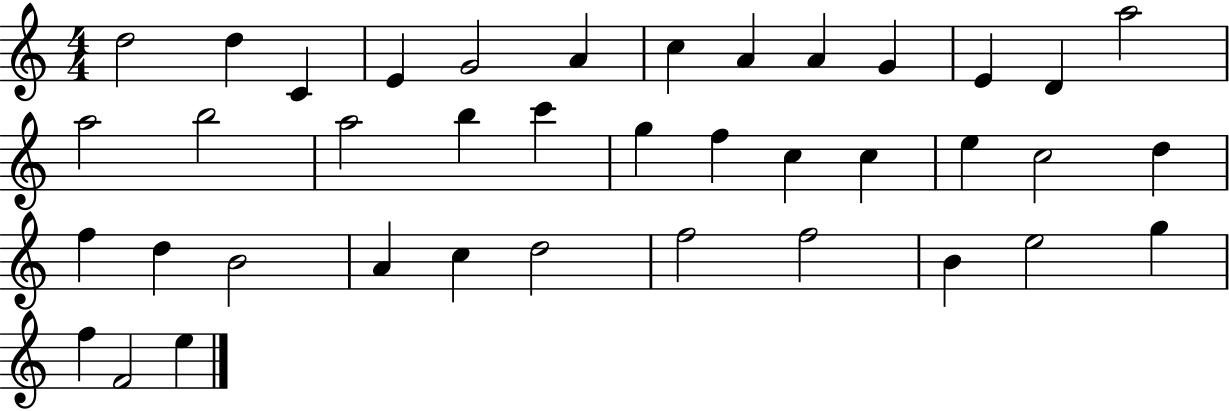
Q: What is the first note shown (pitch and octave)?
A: D5